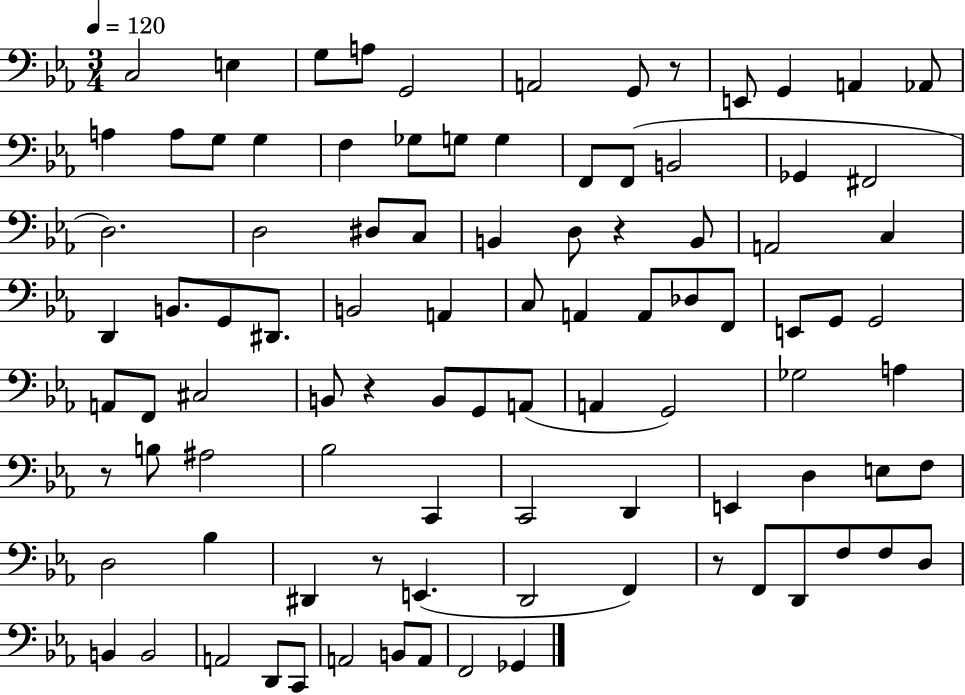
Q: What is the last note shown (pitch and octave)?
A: Gb2